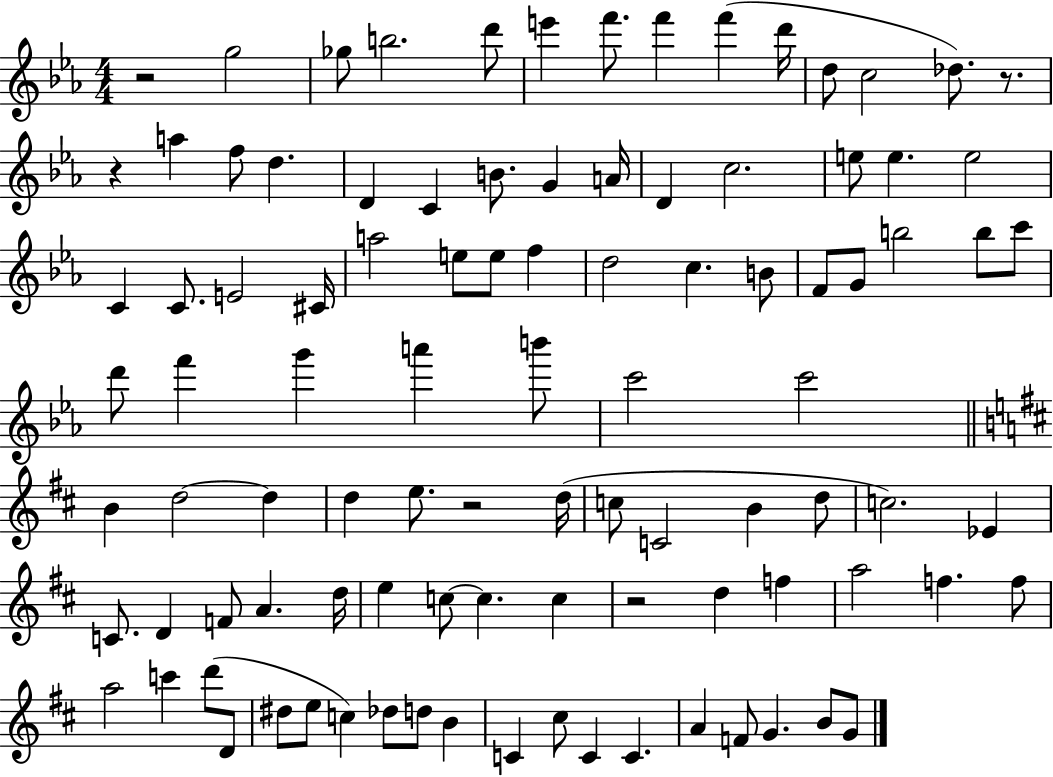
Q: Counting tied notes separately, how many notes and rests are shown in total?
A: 98